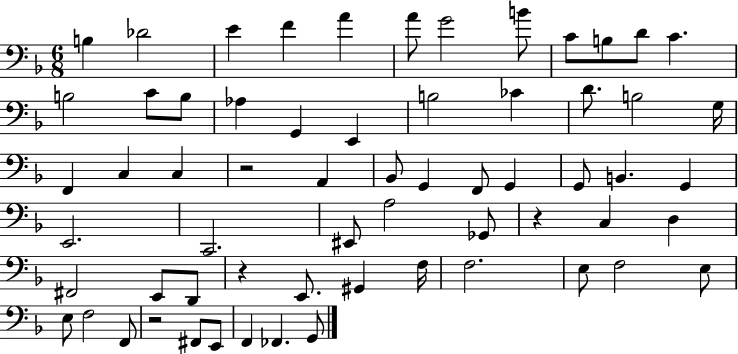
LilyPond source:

{
  \clef bass
  \numericTimeSignature
  \time 6/8
  \key f \major
  b4 des'2 | e'4 f'4 a'4 | a'8 g'2 b'8 | c'8 b8 d'8 c'4. | \break b2 c'8 b8 | aes4 g,4 e,4 | b2 ces'4 | d'8. b2 g16 | \break f,4 c4 c4 | r2 a,4 | bes,8 g,4 f,8 g,4 | g,8 b,4. g,4 | \break e,2. | c,2. | eis,8 a2 ges,8 | r4 c4 d4 | \break fis,2 e,8 d,8 | r4 e,8. gis,4 f16 | f2. | e8 f2 e8 | \break e8 f2 f,8 | r2 fis,8 e,8 | f,4 fes,4. g,8 | \bar "|."
}